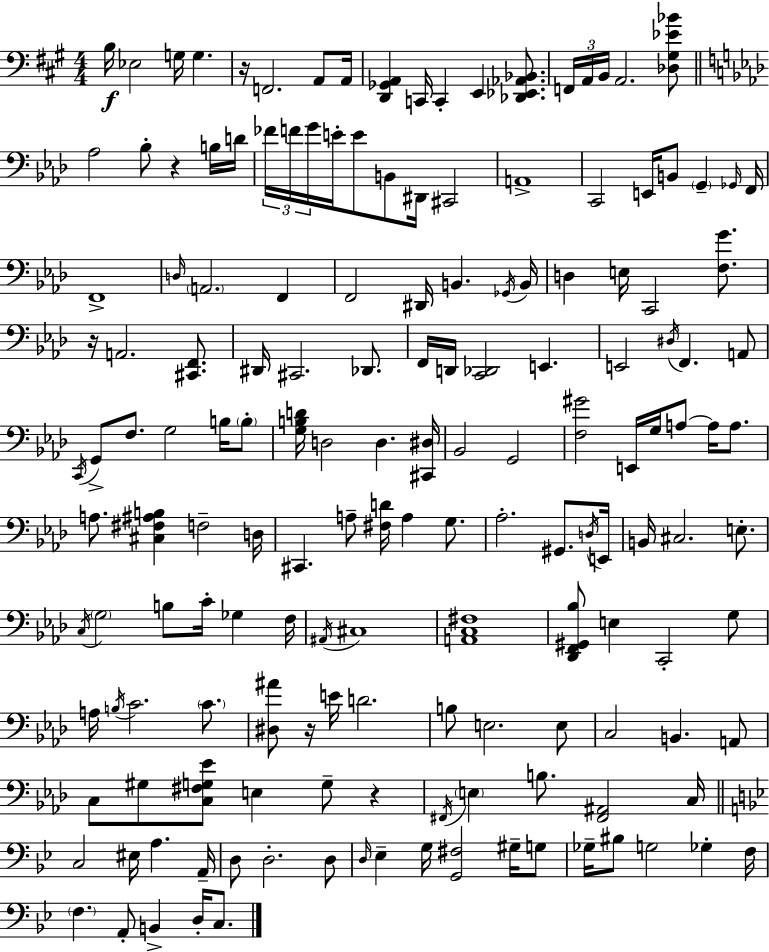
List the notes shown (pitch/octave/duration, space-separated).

B3/s Eb3/h G3/s G3/q. R/s F2/h. A2/e A2/s [D2,Gb2,A2]/q C2/s C2/q E2/q [Db2,Eb2,Ab2,Bb2]/e. 3(F2/s A2/s B2/s) A2/h. [Db3,G#3,Eb4,Bb4]/e Ab3/h Bb3/e R/q B3/s D4/s 3(Fb4/s F4/s G4/s) E4/s E4/e B2/e D#2/s C#2/h A2/w C2/h E2/s B2/e G2/q {Gb2/s} F2/s F2/w {D3/s} A2/h. F2/q F2/h D#2/s B2/q. {Gb2/s} B2/s D3/q E3/s C2/h [F3,G4]/e. R/s A2/h. [C#2,F2]/e. D#2/s C#2/h. Db2/e. F2/s D2/s [C2,Db2]/h E2/q. E2/h {D#3/s} F2/q. A2/e {C2/s} G2/e F3/e. G3/h B3/s B3/e [G3,B3,D4]/s D3/h D3/q. [C#2,D#3]/s Bb2/h G2/h [F3,G#4]/h E2/s G3/s A3/e A3/s A3/e. A3/e. [C#3,F#3,A#3,B3]/q F3/h D3/s C#2/q. A3/e [F#3,D4]/s A3/q G3/e. Ab3/h. G#2/e. {D3/s} E2/s B2/s C#3/h. E3/e. {C3/s} G3/h B3/e C4/s Gb3/q F3/s {A#2/s} C#3/w [A2,C3,F#3]/w [Db2,F2,G#2,Bb3]/e E3/q C2/h G3/e A3/s {B3/s} C4/h. C4/e. [D#3,A#4]/e R/s E4/s D4/h. B3/e E3/h. E3/e C3/h B2/q. A2/e C3/e G#3/e [C3,F#3,G3,Eb4]/e E3/q G3/e R/q {F#2/s} E3/q B3/e. [F#2,A#2]/h C3/s C3/h E#3/s A3/q. A2/s D3/e D3/h. D3/e {D3/s} Eb3/q G3/s [G2,F#3]/h G#3/s G3/e Gb3/s B#3/e G3/h Gb3/q F3/s F3/q. A2/e B2/q D3/s C3/e.